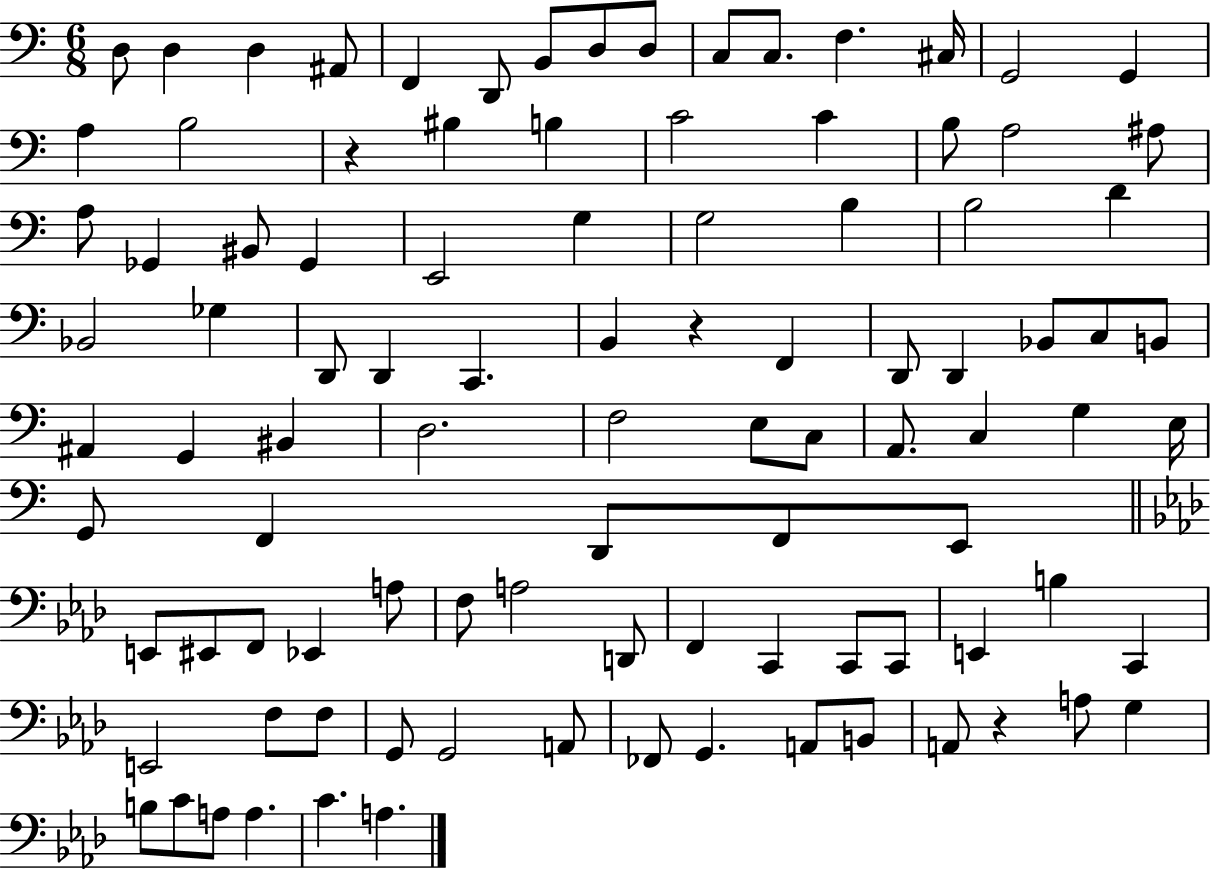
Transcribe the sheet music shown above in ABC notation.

X:1
T:
M:6/8
L:1/8
K:C clef=bass
D, D,2 D,2 ^A,, | F,,2 D,, B,, D, D, | C, C,3/2 F,3 ^C,/2 | G,,4 G,,2 |
A,2 B,4 | z2 ^B,2 =B,2 | C4 C2 | B, A,4 ^A, |
A, _G,,2 ^B,, _G,,2 | E,,4 G,2 | G,4 B,2 | B,4 D2 |
_B,,4 _G,2 | D,, D,,2 C,,3 | B,,2 z2 F,,2 | D,, D,,2 _B,, C, =B,, |
^A,,2 G,,2 ^B,,2 | D,6 | F,4 E, C, | A,,3/2 C,2 G,2 E,/2 |
G,, F,,2 D,, F,, E,, ||
K:Ab clef=bass
=E,, ^E,, F,, _E,,2 =A, | F, =A,4 =D,, | F,,2 C,,2 C,, C,, | =E,,2 =B,2 C,,2 |
=E,,4 F, F, | G,, G,,4 =A,, | _F,, G,,3 =A,, =B,, | =A,, z2 =A, G,2 |
=B, C =A, =A,3 | C3 =A,3 |]